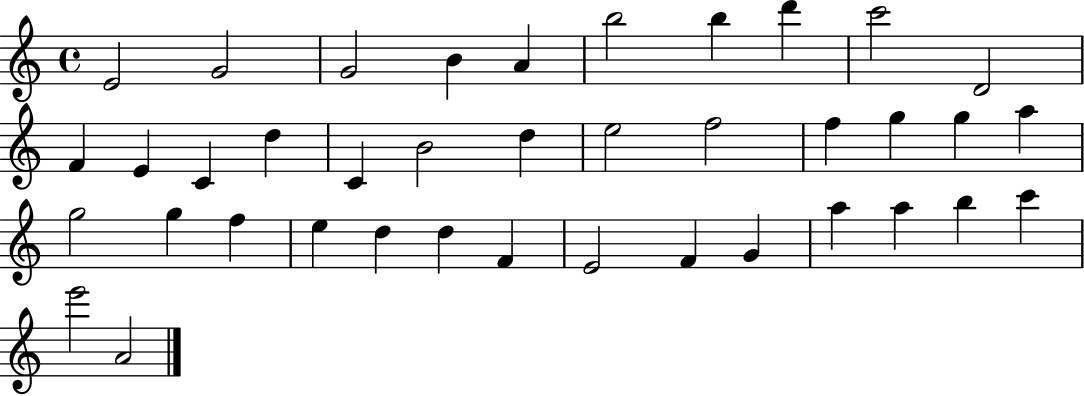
E4/h G4/h G4/h B4/q A4/q B5/h B5/q D6/q C6/h D4/h F4/q E4/q C4/q D5/q C4/q B4/h D5/q E5/h F5/h F5/q G5/q G5/q A5/q G5/h G5/q F5/q E5/q D5/q D5/q F4/q E4/h F4/q G4/q A5/q A5/q B5/q C6/q E6/h A4/h